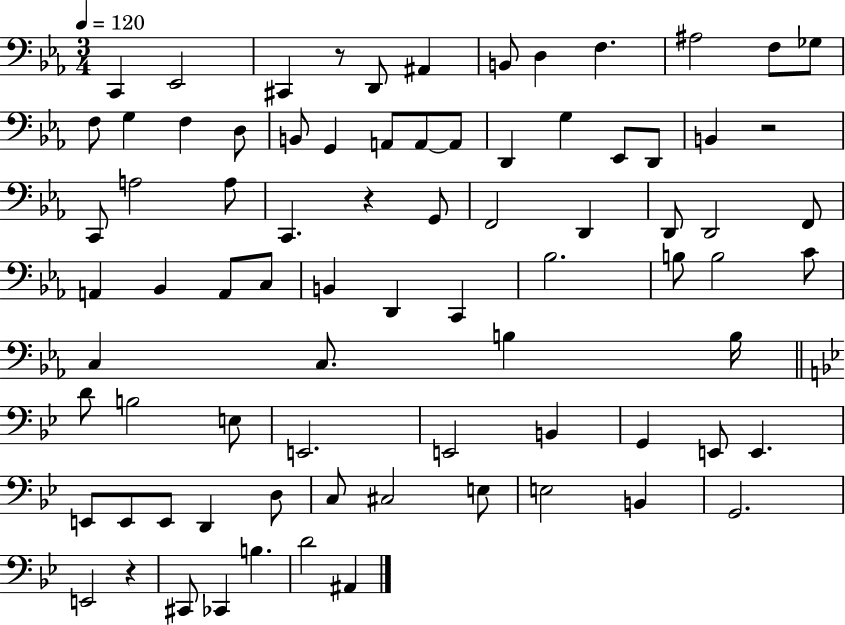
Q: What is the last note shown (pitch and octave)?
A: A#2